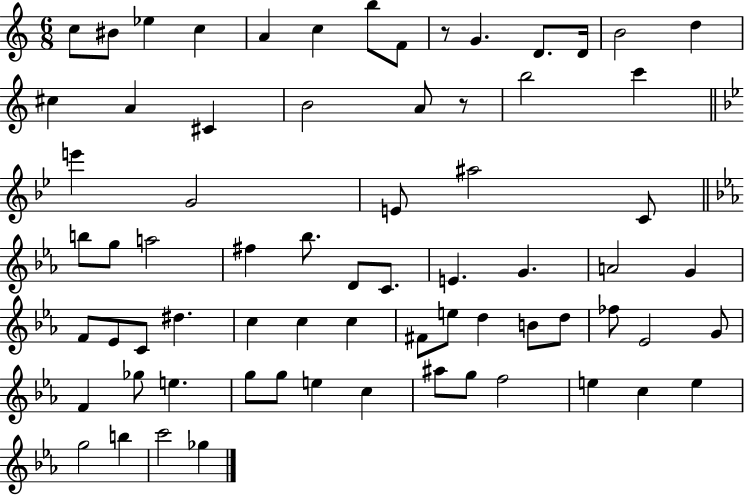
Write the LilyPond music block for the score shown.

{
  \clef treble
  \numericTimeSignature
  \time 6/8
  \key c \major
  c''8 bis'8 ees''4 c''4 | a'4 c''4 b''8 f'8 | r8 g'4. d'8. d'16 | b'2 d''4 | \break cis''4 a'4 cis'4 | b'2 a'8 r8 | b''2 c'''4 | \bar "||" \break \key bes \major e'''4 g'2 | e'8 ais''2 c'8 | \bar "||" \break \key ees \major b''8 g''8 a''2 | fis''4 bes''8. d'8 c'8. | e'4. g'4. | a'2 g'4 | \break f'8 ees'8 c'8 dis''4. | c''4 c''4 c''4 | fis'8 e''8 d''4 b'8 d''8 | fes''8 ees'2 g'8 | \break f'4 ges''8 e''4. | g''8 g''8 e''4 c''4 | ais''8 g''8 f''2 | e''4 c''4 e''4 | \break g''2 b''4 | c'''2 ges''4 | \bar "|."
}